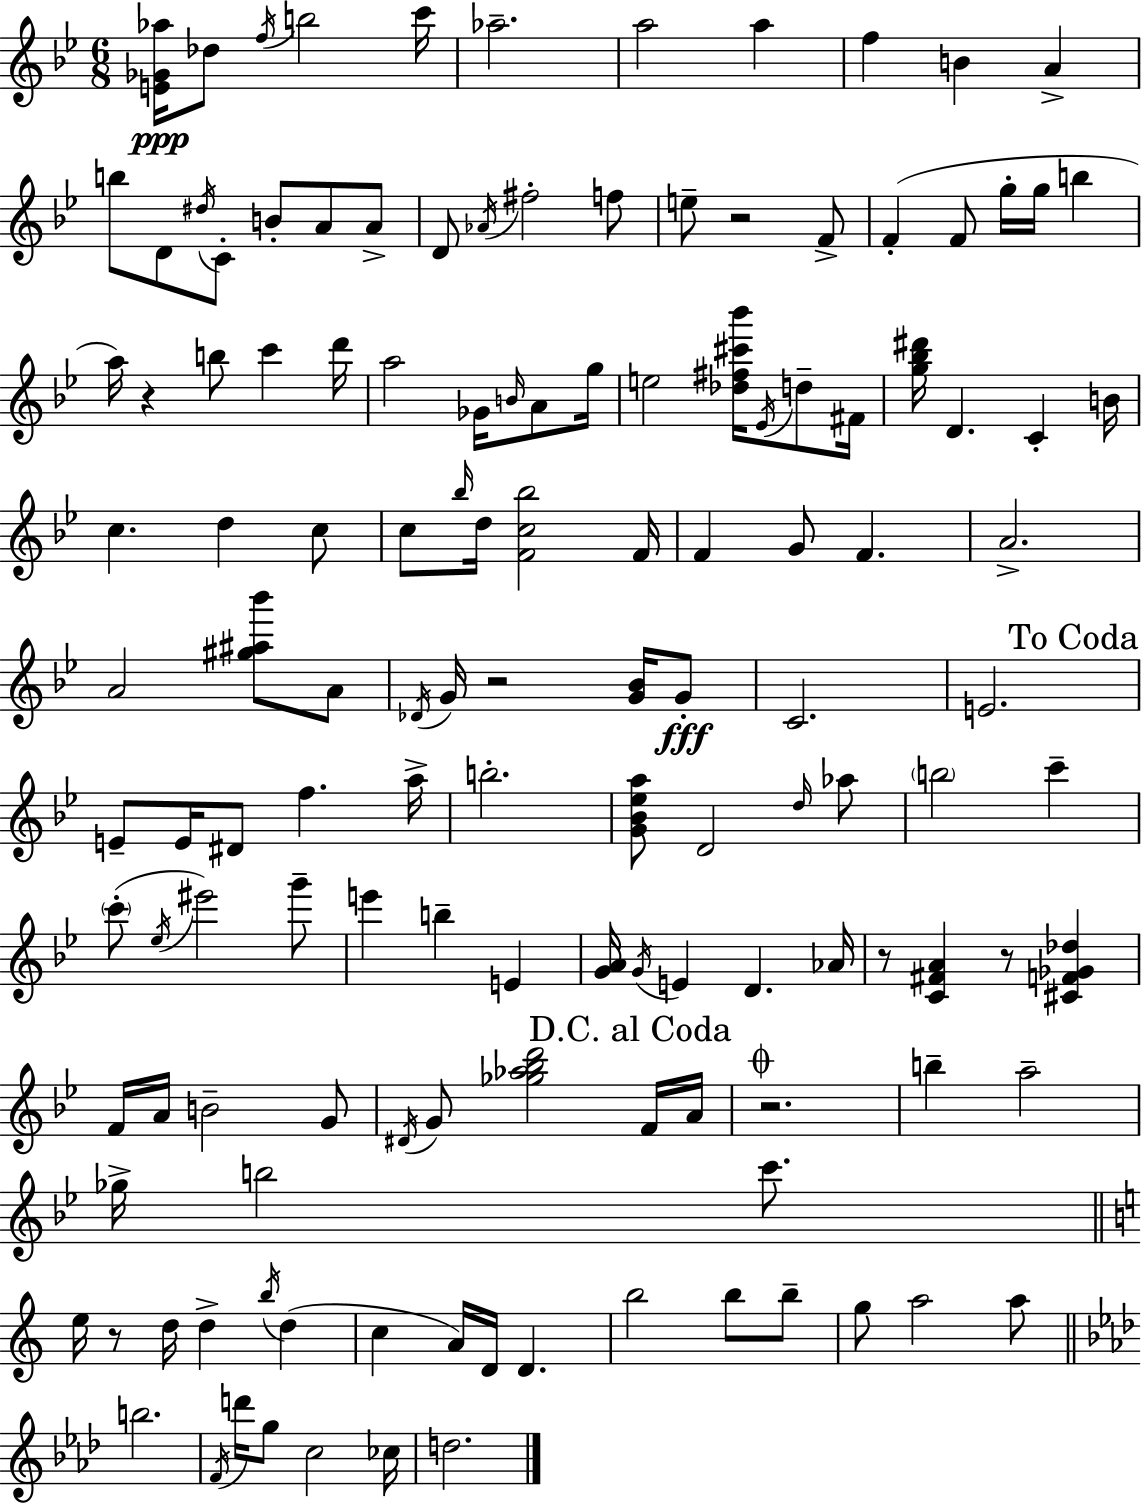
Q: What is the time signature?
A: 6/8